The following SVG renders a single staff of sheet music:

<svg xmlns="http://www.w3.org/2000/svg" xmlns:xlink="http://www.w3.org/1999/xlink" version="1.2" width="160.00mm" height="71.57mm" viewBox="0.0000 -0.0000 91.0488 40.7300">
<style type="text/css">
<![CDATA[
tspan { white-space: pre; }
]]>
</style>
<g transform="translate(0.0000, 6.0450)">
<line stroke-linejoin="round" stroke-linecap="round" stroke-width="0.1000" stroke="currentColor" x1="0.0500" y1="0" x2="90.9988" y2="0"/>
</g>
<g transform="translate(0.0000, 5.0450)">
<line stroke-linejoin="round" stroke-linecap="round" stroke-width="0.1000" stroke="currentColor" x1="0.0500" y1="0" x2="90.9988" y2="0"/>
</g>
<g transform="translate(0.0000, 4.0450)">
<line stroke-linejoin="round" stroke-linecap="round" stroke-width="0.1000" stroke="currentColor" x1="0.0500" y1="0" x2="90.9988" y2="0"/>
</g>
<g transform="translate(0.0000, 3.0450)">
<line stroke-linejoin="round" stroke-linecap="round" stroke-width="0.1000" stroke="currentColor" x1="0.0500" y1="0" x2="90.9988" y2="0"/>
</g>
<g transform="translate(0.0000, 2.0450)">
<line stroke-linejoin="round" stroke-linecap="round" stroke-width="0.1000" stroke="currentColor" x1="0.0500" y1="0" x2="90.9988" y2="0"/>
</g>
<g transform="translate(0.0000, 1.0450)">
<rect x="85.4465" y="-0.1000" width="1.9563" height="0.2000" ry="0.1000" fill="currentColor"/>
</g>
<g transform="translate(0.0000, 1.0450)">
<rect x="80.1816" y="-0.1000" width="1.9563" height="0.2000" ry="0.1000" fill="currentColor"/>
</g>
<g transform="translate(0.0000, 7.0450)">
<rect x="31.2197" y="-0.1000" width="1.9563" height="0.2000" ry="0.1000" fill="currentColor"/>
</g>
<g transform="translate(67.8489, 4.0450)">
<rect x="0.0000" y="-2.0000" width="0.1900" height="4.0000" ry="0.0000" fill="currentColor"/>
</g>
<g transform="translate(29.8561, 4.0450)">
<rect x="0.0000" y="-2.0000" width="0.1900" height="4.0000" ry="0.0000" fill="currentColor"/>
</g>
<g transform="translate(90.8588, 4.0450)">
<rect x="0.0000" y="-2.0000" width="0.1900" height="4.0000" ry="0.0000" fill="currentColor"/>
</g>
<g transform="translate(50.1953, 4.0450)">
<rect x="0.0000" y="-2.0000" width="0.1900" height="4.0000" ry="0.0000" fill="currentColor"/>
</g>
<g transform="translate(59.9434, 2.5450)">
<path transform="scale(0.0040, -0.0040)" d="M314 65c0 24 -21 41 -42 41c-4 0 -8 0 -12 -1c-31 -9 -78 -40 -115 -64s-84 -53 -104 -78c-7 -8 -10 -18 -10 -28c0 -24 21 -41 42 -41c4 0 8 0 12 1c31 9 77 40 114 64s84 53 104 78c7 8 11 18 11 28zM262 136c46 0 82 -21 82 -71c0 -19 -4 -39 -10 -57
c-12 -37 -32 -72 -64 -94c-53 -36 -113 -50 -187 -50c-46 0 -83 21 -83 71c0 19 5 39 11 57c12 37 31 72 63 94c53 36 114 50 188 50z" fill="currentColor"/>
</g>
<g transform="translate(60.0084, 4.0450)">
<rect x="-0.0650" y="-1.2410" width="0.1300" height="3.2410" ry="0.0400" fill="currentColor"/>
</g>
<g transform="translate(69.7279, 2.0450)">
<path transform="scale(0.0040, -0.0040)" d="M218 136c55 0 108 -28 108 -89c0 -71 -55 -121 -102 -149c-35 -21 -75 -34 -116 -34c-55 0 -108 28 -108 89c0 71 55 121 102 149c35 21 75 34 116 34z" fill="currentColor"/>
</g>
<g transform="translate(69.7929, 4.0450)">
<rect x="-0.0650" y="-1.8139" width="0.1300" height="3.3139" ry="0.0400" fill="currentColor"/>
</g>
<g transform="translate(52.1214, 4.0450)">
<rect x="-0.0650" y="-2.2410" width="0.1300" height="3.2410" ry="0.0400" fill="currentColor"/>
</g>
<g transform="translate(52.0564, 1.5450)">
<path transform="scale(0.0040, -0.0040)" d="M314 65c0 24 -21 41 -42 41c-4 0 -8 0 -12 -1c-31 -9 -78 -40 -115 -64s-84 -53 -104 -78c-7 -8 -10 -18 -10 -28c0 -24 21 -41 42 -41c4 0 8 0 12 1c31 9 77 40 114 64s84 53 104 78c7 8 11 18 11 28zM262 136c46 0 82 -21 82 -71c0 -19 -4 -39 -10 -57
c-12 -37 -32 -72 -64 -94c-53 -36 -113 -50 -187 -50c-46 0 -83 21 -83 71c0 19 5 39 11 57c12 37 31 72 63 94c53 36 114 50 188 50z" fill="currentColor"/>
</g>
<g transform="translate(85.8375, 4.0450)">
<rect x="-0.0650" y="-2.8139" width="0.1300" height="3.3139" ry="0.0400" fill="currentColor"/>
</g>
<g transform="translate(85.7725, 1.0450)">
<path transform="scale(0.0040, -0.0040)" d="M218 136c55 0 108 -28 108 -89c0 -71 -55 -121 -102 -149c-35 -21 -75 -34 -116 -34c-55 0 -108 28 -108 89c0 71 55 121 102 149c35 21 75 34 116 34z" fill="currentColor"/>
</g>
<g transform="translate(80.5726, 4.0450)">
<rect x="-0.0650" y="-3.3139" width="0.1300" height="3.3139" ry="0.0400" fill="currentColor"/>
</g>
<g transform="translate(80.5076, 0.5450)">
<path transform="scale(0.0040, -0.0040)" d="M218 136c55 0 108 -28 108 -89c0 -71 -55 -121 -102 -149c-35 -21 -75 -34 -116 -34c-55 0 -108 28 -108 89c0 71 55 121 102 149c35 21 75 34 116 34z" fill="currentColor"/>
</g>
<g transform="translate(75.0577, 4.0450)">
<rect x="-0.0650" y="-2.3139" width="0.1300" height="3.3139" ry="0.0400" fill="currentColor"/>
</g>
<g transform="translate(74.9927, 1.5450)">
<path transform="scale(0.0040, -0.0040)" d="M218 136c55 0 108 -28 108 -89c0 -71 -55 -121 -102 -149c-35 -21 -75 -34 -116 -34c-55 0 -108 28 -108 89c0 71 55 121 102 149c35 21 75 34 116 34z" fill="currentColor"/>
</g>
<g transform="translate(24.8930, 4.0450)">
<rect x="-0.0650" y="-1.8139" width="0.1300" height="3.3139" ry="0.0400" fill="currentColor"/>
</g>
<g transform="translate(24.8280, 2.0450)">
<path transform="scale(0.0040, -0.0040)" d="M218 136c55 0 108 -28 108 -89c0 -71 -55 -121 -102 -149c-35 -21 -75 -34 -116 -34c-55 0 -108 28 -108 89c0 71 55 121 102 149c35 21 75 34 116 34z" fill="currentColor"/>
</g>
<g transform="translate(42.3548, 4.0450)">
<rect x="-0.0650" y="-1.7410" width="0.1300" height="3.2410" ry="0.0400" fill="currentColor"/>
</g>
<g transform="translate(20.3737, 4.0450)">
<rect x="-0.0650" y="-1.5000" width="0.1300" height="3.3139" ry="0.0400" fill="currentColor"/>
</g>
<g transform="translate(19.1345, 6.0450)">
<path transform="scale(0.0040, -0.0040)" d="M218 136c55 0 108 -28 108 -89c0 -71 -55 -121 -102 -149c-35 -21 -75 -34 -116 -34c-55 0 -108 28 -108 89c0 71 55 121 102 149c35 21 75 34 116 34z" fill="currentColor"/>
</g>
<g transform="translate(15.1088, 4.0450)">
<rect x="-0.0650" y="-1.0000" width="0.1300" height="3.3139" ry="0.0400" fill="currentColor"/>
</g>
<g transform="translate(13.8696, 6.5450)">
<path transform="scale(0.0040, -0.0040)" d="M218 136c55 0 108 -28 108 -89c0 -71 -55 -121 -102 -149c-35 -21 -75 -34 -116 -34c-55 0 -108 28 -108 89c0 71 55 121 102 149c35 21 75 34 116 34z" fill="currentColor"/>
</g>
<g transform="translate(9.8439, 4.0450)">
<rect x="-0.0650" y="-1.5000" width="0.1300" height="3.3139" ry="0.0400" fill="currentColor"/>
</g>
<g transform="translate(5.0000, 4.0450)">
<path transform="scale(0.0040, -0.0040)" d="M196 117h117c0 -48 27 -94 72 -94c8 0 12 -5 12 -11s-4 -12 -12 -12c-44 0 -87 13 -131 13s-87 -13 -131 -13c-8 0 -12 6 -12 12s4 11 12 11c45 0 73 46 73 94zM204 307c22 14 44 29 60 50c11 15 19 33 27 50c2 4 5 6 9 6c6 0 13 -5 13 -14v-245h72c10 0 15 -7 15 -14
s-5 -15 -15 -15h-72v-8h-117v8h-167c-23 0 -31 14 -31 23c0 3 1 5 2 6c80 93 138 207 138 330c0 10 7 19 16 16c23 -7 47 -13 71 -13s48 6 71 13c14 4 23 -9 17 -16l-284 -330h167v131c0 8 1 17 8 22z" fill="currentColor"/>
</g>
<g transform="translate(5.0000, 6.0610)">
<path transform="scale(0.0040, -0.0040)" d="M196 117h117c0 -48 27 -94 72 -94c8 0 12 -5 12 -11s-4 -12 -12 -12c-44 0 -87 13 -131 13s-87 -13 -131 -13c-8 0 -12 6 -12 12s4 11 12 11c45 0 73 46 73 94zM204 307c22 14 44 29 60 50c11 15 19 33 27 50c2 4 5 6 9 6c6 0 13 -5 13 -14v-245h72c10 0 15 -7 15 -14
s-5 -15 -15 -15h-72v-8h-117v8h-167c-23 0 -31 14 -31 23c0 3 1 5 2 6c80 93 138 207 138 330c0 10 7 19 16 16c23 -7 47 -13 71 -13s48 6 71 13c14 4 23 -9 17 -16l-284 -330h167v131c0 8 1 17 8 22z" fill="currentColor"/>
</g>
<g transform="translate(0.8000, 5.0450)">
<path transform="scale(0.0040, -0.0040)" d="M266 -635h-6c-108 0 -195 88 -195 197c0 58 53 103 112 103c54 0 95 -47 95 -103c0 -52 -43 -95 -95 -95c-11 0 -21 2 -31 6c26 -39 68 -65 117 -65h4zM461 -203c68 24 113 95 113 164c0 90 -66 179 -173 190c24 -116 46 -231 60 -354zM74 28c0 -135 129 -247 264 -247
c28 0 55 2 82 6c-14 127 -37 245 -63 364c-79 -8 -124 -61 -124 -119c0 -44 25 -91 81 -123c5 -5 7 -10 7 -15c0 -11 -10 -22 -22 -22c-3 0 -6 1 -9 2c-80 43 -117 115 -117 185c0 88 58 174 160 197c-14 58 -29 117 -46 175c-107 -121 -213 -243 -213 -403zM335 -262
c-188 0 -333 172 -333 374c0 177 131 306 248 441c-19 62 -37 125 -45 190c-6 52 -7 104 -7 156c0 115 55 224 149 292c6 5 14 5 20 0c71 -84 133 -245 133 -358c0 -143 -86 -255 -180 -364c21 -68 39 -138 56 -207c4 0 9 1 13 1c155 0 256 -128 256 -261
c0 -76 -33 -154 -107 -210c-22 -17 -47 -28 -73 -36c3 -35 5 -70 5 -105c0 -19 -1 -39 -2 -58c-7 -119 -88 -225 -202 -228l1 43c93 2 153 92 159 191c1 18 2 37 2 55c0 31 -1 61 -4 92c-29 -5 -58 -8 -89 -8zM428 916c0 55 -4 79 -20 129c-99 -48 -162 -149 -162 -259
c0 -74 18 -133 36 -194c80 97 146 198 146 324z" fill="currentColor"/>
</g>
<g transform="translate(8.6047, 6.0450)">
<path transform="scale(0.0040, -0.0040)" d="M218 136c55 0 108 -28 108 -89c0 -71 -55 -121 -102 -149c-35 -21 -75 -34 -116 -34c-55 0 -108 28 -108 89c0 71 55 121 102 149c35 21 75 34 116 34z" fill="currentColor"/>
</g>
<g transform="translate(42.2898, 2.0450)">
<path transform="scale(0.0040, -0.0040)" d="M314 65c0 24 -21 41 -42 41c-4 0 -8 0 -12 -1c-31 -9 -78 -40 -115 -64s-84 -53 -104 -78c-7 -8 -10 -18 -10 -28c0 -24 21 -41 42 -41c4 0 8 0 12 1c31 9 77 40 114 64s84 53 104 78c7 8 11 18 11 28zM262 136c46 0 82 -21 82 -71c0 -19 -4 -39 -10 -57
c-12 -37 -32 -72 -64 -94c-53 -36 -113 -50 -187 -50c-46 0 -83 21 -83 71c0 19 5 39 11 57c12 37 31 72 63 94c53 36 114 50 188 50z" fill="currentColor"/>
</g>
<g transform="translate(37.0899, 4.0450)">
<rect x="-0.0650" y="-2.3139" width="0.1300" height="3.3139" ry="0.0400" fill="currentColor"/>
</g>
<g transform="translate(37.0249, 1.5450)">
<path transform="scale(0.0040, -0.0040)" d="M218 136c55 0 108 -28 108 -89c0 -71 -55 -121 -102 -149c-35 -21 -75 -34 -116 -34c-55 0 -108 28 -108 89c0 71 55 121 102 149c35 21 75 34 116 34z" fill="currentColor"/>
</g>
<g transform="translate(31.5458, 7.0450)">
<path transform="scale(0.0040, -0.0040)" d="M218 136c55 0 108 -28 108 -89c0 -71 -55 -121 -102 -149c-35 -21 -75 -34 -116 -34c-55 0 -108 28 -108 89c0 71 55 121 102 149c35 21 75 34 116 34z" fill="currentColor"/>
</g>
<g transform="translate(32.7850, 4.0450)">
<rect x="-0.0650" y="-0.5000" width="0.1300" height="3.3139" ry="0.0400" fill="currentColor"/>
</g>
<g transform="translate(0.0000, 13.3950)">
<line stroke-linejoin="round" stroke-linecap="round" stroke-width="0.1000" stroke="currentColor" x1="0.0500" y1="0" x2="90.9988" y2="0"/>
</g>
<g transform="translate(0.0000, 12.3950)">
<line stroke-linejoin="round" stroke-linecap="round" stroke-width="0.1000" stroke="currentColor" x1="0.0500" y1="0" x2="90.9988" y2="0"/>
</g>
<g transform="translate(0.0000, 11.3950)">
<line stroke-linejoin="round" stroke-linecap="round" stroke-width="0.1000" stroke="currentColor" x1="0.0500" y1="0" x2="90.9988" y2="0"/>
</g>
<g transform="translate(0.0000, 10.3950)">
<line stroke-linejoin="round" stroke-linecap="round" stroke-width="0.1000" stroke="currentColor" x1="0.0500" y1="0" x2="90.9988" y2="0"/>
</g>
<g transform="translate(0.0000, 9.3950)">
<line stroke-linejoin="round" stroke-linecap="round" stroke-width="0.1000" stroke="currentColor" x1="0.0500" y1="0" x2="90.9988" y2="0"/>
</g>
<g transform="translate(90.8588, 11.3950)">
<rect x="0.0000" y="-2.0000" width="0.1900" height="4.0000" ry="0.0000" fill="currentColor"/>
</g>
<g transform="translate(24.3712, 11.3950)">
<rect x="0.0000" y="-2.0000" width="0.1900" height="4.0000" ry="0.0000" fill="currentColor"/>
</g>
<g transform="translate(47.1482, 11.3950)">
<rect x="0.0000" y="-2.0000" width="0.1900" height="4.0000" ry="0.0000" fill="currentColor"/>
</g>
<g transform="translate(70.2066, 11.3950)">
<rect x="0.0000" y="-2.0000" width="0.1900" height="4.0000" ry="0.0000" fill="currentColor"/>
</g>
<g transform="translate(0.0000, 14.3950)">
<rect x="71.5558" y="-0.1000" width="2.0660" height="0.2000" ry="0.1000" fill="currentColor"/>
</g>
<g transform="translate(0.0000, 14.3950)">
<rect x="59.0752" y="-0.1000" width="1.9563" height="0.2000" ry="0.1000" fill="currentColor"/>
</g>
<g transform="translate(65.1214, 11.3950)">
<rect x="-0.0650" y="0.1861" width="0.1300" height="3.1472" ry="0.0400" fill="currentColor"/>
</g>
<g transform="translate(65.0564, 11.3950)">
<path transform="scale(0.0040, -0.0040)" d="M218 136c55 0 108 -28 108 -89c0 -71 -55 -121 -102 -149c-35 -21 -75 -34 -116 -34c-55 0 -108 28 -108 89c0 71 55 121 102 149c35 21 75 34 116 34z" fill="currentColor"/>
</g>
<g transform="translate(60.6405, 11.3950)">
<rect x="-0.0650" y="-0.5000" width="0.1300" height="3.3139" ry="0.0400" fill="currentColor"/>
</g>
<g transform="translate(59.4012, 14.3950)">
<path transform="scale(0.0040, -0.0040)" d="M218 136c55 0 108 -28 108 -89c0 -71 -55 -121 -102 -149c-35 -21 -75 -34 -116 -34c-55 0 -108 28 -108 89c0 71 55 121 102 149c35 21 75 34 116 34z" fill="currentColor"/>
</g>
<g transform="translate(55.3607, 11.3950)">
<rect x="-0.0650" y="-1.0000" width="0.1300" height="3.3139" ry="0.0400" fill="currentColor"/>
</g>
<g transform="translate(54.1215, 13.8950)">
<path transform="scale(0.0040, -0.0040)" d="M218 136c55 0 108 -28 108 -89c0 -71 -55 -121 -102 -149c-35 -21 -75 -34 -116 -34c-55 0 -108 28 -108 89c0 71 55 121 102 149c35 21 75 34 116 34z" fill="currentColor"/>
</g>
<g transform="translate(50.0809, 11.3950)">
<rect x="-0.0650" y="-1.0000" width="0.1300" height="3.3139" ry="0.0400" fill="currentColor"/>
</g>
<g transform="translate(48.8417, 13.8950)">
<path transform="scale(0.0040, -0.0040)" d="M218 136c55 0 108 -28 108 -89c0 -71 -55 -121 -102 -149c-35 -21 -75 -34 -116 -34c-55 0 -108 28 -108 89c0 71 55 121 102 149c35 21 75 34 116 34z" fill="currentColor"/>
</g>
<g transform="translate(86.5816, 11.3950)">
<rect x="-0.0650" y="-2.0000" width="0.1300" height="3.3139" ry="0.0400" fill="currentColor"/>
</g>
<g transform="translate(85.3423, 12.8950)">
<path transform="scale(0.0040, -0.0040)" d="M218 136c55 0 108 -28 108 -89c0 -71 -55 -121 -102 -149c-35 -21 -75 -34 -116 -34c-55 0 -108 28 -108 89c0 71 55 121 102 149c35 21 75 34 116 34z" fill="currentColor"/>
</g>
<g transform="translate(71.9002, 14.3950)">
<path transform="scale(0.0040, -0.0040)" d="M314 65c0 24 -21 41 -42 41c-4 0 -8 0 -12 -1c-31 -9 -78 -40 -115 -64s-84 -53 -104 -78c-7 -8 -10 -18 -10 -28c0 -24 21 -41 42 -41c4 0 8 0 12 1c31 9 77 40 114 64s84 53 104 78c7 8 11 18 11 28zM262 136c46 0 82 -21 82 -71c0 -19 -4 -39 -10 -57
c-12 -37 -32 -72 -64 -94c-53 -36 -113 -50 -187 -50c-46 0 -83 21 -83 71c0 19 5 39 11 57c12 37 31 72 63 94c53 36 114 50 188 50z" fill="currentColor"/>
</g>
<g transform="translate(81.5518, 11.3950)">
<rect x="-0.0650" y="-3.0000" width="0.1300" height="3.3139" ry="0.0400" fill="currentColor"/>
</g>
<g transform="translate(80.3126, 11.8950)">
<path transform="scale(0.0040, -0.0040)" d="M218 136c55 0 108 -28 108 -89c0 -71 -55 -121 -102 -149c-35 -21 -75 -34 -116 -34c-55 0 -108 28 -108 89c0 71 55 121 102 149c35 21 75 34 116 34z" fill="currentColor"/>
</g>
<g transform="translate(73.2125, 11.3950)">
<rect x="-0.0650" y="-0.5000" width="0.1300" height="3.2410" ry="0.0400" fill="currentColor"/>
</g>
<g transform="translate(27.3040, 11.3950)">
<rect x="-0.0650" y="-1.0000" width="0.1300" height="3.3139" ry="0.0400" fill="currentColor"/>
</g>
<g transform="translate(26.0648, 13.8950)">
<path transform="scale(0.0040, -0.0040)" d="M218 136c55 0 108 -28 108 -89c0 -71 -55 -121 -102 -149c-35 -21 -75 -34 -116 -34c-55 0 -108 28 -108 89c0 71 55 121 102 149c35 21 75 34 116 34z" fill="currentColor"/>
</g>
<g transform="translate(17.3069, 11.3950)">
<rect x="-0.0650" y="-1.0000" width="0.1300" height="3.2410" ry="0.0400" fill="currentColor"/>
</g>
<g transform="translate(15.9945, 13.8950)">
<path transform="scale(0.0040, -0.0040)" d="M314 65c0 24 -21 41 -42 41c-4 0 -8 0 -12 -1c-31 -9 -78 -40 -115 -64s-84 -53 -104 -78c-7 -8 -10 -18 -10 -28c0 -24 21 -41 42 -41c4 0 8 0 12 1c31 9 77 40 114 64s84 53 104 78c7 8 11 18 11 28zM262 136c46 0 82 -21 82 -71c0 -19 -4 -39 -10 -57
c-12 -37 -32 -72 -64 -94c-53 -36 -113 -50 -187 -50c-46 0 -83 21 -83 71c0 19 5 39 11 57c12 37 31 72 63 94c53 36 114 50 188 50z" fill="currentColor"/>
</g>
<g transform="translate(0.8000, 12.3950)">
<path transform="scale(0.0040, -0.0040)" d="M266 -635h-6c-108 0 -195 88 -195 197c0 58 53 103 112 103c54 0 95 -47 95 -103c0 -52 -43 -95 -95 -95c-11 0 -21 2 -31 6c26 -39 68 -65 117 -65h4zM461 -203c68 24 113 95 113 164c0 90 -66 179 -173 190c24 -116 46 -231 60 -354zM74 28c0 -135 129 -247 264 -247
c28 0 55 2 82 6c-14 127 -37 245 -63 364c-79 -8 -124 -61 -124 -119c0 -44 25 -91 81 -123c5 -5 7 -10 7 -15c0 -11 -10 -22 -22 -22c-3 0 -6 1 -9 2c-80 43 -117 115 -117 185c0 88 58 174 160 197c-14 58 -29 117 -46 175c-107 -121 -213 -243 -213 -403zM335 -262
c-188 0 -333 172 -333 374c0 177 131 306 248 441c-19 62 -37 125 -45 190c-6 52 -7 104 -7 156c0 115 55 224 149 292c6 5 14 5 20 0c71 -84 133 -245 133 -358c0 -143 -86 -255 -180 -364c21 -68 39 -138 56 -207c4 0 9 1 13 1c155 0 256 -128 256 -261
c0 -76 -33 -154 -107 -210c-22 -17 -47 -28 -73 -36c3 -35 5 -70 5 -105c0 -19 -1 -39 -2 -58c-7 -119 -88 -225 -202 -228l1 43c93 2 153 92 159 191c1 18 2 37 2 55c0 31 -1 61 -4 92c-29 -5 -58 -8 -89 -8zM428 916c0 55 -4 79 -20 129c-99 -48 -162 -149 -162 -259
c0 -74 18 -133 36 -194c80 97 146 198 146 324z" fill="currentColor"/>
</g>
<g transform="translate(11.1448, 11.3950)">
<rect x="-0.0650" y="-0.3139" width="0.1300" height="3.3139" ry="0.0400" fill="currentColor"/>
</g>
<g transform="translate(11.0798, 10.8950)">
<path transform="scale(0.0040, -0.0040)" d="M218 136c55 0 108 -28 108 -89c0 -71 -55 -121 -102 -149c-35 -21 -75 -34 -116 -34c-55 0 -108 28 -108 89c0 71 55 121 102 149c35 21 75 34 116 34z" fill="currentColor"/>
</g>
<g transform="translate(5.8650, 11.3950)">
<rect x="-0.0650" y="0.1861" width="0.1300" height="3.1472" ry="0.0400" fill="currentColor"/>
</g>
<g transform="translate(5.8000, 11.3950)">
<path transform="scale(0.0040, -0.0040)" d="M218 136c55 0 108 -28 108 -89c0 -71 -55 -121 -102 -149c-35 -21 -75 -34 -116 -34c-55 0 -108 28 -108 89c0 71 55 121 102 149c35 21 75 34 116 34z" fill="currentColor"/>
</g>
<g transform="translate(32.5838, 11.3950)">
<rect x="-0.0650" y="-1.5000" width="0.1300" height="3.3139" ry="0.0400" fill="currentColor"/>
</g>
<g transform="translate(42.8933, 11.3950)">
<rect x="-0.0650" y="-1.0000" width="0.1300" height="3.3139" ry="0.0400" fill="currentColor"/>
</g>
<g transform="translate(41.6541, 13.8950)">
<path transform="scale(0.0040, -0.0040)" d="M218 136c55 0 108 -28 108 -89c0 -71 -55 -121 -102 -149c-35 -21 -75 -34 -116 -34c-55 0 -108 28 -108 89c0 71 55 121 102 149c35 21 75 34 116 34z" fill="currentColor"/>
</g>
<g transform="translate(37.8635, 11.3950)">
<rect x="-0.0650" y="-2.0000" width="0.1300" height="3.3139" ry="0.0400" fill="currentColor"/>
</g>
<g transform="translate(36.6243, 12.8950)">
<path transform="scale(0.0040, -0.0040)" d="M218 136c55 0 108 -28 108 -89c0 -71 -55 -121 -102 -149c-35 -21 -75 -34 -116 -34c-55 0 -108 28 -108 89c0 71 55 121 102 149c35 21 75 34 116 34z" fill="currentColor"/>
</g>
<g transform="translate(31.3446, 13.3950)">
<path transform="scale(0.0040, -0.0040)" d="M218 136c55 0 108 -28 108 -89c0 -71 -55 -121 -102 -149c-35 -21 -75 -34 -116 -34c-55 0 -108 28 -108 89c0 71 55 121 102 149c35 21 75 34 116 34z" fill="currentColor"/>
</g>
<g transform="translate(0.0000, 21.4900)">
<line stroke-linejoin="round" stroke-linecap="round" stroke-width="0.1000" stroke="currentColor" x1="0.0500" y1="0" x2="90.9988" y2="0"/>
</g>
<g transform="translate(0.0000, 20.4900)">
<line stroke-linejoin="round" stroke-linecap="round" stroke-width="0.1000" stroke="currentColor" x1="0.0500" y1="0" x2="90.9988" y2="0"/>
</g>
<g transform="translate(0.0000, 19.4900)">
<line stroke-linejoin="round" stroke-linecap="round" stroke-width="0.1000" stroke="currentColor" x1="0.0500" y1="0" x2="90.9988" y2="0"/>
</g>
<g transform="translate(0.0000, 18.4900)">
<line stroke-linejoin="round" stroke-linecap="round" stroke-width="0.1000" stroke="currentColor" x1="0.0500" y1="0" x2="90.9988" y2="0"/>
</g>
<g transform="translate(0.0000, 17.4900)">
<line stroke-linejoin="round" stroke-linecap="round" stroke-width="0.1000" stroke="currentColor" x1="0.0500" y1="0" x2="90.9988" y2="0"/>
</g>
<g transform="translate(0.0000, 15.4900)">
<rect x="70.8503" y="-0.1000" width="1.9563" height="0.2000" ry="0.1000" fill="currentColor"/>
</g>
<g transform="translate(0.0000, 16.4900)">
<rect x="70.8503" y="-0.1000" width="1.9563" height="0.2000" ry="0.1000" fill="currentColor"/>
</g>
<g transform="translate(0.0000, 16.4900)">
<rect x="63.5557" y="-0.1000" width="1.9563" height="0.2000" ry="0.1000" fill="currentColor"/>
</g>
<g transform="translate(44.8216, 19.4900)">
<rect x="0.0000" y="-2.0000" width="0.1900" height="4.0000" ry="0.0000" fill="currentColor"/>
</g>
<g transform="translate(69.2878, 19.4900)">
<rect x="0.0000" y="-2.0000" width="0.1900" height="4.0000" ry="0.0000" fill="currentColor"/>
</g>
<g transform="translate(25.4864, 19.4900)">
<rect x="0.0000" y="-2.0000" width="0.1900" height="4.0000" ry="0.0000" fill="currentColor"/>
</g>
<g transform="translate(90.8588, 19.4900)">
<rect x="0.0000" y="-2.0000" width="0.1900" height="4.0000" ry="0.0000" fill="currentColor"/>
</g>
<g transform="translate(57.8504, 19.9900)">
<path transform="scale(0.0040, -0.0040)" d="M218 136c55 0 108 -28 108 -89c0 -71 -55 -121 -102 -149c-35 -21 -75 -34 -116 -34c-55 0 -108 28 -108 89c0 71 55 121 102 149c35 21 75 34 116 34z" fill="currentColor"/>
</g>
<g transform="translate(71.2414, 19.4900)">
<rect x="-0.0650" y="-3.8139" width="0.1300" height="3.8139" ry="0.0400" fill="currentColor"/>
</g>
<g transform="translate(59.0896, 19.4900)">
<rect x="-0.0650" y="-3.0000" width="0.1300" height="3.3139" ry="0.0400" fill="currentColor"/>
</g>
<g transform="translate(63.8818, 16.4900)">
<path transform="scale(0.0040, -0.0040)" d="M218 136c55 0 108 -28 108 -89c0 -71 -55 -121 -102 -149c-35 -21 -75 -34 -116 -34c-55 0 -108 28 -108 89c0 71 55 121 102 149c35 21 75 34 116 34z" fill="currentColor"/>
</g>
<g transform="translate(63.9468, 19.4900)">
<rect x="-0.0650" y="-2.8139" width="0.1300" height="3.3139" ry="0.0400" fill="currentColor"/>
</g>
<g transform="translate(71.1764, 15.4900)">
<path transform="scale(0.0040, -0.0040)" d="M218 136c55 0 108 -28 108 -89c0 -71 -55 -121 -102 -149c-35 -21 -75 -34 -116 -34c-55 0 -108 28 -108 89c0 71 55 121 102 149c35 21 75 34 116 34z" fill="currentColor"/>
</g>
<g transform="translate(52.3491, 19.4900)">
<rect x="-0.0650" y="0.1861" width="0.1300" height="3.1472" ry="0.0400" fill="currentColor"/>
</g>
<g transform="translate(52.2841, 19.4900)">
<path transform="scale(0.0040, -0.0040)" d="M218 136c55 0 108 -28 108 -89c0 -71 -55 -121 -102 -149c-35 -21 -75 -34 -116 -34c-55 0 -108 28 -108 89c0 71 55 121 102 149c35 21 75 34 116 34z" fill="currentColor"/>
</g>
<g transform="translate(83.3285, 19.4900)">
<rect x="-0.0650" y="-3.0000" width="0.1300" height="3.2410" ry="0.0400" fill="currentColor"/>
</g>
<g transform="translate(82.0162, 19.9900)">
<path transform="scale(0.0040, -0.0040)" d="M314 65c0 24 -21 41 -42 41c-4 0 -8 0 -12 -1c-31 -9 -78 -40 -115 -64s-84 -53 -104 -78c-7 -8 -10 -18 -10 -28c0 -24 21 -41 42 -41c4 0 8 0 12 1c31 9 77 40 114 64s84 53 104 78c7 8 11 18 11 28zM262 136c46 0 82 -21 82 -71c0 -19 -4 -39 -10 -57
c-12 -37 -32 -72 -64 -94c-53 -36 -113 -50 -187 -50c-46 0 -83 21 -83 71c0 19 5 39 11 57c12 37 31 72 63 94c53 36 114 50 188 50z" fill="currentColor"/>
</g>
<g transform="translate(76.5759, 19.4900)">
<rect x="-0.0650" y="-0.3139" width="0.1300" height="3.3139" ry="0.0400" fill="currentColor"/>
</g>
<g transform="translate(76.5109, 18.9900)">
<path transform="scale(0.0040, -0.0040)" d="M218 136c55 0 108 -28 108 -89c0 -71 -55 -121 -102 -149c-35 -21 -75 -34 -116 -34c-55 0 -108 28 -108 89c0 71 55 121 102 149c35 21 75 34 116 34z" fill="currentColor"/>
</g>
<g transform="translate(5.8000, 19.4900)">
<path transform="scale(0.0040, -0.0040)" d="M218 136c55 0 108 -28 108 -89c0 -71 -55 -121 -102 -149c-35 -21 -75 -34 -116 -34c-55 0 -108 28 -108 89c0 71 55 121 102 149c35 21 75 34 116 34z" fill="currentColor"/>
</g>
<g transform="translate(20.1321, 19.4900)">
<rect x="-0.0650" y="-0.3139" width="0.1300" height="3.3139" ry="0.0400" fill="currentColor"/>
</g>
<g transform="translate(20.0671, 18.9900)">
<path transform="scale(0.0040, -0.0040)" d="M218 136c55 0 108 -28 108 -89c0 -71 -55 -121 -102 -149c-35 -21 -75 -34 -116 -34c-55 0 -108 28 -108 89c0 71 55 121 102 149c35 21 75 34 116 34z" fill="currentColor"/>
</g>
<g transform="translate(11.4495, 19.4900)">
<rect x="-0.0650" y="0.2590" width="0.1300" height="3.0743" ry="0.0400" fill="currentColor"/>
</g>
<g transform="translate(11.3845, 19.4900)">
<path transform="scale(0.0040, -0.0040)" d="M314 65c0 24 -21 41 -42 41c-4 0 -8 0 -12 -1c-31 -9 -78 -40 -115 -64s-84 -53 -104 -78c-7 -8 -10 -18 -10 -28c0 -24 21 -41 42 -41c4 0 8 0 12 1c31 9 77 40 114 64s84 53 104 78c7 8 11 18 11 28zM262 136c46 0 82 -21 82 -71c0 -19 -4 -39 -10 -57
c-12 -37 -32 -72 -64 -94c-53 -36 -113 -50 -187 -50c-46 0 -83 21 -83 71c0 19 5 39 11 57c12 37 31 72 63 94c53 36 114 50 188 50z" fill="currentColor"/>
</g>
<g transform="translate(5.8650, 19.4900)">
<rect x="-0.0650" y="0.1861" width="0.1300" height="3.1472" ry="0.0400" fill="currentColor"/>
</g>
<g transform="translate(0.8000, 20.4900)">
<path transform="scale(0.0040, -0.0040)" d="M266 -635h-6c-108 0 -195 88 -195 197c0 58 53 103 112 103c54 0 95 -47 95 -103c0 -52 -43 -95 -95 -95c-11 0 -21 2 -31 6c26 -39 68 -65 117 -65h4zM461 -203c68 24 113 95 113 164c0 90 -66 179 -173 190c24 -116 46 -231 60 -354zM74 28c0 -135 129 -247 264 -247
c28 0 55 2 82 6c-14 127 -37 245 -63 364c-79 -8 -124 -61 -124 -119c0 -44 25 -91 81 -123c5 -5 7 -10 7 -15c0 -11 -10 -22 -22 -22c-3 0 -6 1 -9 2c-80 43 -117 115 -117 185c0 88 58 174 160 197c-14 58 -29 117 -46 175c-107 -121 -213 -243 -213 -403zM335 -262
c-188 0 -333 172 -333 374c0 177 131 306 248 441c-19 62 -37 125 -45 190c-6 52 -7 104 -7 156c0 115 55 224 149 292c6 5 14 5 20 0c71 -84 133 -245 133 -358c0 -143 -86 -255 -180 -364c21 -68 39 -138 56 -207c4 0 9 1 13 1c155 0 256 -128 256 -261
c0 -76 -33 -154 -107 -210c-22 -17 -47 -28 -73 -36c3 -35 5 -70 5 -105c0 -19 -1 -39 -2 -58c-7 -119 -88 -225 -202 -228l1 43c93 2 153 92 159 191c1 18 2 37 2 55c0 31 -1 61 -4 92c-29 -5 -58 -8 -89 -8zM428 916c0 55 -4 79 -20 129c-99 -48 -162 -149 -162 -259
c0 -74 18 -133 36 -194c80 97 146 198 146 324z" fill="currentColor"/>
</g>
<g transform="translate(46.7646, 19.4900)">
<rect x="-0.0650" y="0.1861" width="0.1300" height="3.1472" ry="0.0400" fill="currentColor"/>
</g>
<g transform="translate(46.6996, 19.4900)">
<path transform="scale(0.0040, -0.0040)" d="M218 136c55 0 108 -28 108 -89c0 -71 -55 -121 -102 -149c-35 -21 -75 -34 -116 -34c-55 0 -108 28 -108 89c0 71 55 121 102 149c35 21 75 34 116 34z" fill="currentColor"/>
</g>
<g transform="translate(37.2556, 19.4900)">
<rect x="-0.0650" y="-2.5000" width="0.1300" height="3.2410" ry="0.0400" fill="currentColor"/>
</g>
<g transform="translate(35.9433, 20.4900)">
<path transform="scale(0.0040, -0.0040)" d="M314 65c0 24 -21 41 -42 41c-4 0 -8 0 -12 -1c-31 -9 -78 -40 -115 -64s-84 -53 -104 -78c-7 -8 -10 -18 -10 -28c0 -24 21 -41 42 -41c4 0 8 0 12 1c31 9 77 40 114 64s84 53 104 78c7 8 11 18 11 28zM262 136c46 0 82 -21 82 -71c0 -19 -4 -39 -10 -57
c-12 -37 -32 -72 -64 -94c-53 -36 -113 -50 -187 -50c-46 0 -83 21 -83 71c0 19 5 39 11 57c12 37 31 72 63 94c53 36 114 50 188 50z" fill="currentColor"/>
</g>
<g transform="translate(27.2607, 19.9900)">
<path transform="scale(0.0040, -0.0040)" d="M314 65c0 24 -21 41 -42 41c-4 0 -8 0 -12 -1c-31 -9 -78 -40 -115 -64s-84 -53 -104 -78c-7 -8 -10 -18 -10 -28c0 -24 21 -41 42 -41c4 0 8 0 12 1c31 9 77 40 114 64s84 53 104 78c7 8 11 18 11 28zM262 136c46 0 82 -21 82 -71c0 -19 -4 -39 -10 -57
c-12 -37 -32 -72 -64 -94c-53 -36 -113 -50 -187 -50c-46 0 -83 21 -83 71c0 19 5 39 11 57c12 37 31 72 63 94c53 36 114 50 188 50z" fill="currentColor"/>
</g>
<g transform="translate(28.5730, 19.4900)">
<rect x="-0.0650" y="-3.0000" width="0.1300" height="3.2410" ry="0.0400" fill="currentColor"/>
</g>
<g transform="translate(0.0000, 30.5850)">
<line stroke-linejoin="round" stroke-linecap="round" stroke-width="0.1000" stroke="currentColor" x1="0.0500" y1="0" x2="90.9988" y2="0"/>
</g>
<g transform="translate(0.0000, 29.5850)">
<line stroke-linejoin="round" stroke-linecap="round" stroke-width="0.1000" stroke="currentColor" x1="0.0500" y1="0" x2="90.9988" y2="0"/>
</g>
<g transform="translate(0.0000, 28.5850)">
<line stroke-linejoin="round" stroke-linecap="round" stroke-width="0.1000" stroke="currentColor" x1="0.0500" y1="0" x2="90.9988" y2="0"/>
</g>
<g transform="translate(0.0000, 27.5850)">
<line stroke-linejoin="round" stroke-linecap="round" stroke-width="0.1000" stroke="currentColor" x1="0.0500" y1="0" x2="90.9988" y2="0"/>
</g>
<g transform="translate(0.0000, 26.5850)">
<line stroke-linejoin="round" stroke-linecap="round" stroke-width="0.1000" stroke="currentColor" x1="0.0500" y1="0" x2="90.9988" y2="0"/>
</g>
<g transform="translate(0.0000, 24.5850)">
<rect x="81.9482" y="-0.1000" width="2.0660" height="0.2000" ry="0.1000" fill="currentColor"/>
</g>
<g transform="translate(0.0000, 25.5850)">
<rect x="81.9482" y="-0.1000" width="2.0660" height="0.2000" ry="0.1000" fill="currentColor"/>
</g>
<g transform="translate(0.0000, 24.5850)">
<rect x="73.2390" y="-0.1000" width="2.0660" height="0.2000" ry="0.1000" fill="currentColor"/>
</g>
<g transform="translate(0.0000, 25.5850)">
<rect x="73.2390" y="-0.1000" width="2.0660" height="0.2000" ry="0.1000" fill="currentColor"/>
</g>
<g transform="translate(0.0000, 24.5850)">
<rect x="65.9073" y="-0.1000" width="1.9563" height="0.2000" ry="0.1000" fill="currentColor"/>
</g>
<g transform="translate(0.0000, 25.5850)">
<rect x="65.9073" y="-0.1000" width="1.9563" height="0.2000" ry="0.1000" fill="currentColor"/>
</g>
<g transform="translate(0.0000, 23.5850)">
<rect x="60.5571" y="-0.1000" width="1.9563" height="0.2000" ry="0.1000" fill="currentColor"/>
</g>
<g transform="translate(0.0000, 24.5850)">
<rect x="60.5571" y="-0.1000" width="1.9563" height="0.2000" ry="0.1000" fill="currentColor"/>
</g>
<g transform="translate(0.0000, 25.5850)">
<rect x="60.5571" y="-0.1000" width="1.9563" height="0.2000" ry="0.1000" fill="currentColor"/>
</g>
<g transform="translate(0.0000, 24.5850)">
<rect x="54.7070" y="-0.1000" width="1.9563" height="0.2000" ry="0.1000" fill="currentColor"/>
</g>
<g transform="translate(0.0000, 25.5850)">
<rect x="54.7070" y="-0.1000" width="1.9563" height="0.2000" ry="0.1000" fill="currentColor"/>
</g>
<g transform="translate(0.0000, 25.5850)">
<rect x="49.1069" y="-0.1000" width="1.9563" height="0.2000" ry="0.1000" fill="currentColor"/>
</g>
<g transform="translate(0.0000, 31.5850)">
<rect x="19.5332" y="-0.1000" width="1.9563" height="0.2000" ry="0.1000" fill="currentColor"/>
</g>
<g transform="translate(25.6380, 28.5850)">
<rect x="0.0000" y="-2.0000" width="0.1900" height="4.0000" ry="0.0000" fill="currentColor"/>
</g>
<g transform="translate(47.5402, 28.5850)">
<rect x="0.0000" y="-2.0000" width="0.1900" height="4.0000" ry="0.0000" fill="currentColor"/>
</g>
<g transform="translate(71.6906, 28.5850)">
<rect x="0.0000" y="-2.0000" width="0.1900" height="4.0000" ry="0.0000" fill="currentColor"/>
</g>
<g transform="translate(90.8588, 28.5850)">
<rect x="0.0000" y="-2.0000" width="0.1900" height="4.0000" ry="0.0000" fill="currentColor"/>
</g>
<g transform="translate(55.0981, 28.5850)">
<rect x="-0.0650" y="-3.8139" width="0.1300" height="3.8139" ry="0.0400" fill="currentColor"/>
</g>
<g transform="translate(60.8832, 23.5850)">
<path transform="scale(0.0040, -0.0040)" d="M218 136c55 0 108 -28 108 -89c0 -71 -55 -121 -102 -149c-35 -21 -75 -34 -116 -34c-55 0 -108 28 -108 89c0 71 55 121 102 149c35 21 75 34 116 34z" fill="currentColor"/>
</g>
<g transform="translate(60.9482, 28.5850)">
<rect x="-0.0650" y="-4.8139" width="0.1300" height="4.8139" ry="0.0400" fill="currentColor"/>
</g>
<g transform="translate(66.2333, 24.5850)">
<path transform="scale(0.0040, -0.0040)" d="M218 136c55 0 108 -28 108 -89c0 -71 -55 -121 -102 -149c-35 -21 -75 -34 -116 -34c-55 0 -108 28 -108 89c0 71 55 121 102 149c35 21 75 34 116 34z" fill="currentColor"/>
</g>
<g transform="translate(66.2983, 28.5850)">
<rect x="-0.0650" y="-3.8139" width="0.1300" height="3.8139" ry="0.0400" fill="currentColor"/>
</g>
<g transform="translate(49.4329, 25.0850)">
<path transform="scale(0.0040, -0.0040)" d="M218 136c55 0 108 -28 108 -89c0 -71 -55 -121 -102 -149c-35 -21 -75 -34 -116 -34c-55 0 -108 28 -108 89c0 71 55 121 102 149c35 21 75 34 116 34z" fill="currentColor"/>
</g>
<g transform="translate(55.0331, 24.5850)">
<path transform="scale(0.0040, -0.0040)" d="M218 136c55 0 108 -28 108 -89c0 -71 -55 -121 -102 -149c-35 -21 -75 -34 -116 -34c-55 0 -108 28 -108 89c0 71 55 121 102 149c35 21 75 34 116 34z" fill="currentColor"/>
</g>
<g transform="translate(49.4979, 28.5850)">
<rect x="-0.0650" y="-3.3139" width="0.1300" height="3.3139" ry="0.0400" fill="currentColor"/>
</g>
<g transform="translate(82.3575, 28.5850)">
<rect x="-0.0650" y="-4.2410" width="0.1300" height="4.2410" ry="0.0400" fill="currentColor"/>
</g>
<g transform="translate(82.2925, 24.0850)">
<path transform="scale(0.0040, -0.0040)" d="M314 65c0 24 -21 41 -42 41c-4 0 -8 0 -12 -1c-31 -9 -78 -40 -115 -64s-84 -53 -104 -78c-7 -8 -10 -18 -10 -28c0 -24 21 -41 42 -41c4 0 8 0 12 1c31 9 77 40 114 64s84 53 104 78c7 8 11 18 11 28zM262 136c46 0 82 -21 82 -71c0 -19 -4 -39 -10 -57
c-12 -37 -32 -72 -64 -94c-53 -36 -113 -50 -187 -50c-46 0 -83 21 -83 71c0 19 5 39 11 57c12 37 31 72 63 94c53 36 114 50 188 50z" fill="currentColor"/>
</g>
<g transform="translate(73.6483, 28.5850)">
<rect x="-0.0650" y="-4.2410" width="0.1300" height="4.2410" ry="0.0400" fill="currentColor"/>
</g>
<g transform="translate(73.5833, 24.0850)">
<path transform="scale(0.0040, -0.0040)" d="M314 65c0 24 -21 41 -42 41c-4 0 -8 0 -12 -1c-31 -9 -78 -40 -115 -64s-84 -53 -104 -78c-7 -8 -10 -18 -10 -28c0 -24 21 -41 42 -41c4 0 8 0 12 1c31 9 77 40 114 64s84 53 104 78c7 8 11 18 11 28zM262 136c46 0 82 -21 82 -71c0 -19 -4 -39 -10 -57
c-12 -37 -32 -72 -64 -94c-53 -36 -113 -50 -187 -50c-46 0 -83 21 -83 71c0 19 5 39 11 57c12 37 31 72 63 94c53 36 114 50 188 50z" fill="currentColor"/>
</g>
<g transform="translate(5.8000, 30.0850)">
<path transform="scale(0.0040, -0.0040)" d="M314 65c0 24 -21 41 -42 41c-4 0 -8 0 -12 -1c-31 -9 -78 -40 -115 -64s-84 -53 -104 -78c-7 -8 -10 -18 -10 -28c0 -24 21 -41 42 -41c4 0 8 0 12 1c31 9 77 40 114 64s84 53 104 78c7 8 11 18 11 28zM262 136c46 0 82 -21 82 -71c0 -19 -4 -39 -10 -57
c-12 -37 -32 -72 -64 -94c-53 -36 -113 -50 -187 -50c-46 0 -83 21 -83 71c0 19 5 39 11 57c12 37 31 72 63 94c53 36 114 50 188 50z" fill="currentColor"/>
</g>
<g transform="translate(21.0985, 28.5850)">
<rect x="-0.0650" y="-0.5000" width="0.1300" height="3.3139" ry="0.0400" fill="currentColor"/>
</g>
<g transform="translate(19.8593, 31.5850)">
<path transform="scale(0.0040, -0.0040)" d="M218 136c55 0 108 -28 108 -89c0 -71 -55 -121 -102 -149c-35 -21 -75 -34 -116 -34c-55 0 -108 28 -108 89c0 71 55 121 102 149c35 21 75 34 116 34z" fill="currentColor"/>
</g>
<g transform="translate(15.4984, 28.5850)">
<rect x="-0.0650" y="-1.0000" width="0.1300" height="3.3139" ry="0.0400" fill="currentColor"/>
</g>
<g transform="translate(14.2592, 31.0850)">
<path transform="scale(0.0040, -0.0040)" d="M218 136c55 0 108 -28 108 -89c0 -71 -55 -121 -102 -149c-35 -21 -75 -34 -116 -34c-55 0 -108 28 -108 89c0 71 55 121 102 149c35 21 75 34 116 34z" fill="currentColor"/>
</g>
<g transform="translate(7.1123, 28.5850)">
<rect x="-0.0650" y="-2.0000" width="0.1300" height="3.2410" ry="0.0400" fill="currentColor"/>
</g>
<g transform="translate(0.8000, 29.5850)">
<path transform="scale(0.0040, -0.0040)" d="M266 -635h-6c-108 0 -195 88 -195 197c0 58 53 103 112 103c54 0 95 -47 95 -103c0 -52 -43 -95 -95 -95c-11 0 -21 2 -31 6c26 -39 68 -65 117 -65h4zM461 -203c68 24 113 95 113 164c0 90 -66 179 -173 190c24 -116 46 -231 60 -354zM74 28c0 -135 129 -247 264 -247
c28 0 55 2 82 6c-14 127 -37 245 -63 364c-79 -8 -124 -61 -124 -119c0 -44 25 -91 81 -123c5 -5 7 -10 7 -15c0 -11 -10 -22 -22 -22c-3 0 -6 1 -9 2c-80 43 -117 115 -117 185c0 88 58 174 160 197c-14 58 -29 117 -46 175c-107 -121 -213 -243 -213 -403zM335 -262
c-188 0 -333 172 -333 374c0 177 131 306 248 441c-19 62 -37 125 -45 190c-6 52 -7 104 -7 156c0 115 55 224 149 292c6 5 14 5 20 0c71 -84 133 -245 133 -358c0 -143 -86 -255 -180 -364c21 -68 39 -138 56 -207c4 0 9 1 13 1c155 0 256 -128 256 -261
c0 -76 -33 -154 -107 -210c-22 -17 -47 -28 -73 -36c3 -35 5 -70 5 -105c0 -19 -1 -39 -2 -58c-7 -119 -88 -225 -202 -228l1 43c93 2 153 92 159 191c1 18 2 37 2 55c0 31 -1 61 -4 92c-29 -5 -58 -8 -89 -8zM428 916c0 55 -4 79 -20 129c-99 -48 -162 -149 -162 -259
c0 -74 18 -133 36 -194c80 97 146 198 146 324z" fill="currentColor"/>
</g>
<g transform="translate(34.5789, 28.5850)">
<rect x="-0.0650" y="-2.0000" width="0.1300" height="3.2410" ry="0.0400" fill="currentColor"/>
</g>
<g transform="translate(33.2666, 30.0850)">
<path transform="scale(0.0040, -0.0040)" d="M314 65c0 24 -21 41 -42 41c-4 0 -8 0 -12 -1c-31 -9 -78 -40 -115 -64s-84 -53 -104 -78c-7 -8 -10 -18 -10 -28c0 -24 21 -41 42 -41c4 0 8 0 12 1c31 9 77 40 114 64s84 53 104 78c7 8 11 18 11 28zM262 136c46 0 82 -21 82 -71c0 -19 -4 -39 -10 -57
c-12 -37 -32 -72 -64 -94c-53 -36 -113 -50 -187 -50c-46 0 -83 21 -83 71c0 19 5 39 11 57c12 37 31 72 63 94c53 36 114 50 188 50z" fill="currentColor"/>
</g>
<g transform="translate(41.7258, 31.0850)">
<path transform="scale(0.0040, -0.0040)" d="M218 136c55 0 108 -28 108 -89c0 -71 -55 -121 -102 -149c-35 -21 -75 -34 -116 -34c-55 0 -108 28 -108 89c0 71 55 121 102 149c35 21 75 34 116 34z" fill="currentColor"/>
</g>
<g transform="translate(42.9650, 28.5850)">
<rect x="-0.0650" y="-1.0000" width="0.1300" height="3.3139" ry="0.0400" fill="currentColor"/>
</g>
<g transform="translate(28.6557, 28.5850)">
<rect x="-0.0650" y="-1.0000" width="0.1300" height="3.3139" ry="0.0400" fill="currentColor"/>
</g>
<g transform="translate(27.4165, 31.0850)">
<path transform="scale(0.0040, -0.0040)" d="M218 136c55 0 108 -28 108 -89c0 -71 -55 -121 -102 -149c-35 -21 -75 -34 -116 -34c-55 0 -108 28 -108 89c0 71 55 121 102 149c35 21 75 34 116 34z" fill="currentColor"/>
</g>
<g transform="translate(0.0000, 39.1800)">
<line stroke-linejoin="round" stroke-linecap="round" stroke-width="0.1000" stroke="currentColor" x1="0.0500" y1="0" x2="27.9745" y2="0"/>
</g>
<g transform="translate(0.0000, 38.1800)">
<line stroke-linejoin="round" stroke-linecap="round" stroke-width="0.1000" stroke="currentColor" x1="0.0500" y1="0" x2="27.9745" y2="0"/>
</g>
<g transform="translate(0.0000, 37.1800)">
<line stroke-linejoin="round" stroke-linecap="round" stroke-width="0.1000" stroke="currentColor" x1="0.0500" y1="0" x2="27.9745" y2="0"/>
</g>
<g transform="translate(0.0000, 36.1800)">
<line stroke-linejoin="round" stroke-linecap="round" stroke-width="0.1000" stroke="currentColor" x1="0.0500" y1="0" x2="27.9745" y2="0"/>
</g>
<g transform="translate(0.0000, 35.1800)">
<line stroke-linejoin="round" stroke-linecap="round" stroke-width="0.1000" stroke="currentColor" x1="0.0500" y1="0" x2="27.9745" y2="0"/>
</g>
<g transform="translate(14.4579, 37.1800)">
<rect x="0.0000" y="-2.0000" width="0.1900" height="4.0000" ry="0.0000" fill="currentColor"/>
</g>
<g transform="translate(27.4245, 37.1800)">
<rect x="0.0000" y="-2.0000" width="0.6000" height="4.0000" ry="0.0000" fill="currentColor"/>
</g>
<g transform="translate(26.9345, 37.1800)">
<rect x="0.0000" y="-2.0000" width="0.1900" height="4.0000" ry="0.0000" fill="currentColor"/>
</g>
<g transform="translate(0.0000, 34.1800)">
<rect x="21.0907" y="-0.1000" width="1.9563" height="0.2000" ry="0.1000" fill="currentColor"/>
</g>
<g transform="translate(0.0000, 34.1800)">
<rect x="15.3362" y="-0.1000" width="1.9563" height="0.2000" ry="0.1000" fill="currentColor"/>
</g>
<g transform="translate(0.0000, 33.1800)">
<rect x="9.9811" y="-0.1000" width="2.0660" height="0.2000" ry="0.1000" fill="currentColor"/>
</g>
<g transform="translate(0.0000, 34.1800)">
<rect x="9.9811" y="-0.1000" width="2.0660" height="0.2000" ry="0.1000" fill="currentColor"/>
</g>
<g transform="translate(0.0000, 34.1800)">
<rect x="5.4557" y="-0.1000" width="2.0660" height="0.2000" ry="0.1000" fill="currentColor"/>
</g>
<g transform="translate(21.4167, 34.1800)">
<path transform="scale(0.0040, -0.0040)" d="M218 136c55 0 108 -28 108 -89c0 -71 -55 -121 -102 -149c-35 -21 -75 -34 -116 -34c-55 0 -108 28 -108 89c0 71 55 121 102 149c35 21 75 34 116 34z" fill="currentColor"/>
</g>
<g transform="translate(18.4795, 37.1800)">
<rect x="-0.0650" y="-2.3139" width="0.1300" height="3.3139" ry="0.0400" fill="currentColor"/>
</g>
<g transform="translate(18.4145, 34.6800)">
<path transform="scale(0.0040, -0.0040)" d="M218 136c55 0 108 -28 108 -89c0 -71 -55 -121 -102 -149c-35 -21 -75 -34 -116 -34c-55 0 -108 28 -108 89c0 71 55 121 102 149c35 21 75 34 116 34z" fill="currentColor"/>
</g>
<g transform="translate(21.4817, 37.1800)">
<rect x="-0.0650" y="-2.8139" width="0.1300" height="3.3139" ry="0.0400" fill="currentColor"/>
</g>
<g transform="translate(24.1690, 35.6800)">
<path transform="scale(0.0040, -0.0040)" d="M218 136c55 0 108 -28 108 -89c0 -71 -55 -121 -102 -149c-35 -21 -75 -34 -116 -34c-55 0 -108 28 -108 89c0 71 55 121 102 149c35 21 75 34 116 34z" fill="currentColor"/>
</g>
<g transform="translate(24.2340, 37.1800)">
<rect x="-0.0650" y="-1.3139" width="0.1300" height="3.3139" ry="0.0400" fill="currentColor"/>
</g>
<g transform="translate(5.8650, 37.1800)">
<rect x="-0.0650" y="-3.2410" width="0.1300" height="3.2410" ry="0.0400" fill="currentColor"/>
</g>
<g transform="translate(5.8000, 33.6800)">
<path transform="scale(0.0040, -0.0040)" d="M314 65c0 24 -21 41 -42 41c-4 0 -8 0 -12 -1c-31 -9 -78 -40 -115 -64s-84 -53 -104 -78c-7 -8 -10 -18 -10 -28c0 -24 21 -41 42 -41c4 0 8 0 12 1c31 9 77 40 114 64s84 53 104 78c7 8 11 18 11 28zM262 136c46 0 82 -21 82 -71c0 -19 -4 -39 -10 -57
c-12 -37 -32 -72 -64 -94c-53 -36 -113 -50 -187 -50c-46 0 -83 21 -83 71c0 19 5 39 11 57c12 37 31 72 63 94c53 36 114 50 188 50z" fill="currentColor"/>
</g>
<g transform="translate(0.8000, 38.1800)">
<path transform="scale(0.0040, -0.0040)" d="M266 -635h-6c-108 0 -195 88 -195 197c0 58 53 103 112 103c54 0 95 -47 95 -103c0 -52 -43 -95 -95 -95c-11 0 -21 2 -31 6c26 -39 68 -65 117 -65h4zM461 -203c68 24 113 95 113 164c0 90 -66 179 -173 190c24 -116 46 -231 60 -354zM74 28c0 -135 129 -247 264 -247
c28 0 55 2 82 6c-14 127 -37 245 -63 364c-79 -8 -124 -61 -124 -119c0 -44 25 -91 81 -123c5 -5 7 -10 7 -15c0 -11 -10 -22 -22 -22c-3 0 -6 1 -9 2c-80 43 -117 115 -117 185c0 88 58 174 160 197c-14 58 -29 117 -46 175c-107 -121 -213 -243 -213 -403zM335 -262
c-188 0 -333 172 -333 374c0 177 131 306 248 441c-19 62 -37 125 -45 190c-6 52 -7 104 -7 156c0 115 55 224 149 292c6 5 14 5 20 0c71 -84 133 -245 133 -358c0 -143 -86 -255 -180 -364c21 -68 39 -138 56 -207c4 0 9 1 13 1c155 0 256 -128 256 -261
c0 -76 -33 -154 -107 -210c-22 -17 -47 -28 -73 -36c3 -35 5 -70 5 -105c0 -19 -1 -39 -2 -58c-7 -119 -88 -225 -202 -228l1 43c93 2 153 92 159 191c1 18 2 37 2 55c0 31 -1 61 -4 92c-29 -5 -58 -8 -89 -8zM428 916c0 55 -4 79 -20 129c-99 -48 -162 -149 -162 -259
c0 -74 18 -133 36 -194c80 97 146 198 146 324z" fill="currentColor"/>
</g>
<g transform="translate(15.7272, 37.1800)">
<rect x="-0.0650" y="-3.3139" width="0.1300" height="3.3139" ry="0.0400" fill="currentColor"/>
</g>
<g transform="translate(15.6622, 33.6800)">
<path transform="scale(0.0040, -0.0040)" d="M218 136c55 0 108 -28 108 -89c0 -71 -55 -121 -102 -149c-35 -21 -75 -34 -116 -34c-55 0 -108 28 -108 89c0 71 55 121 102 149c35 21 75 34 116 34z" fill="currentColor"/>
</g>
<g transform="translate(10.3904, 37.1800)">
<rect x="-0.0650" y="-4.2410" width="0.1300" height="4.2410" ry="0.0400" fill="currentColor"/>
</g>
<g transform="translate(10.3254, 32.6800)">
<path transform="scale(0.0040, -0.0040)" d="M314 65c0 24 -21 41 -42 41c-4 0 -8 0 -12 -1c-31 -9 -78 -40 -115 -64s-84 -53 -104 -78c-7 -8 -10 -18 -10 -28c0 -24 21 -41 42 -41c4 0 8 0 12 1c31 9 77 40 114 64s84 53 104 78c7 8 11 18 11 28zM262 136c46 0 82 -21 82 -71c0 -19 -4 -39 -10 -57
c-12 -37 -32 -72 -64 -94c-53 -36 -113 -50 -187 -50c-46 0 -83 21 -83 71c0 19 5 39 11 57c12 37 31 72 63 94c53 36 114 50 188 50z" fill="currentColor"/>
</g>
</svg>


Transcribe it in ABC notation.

X:1
T:
M:4/4
L:1/8
K:C
E2 D2 E2 f2 | C2 g2 f4 | g4 e4 | f2 g2 b2 a2 |
B2 c2 D4 | D2 E2 F2 D2 | D2 D2 C2 B2 | C4 A2 F2 |
B2 B4 c2 | A4 G4 | B2 B2 A2 a2 | c'2 c2 A4 |
F4 D2 C2 | D2 F4 D2 | b2 c'2 e'2 c'2 | d'4 d'4 |
b4 d'4 | b2 g2 a2 e2 |]